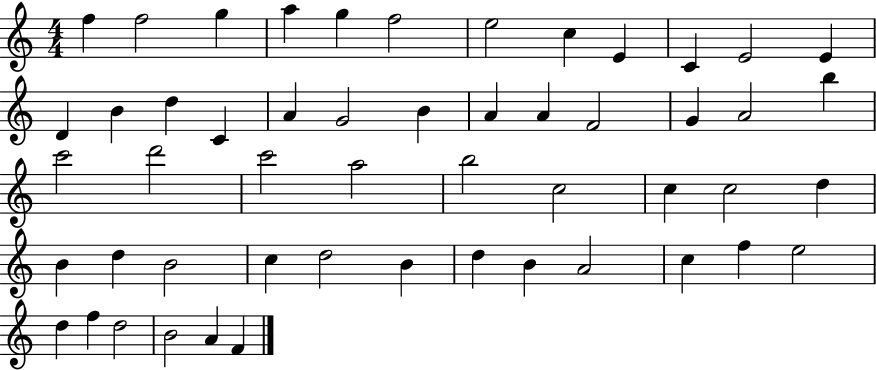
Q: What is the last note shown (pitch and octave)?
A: F4